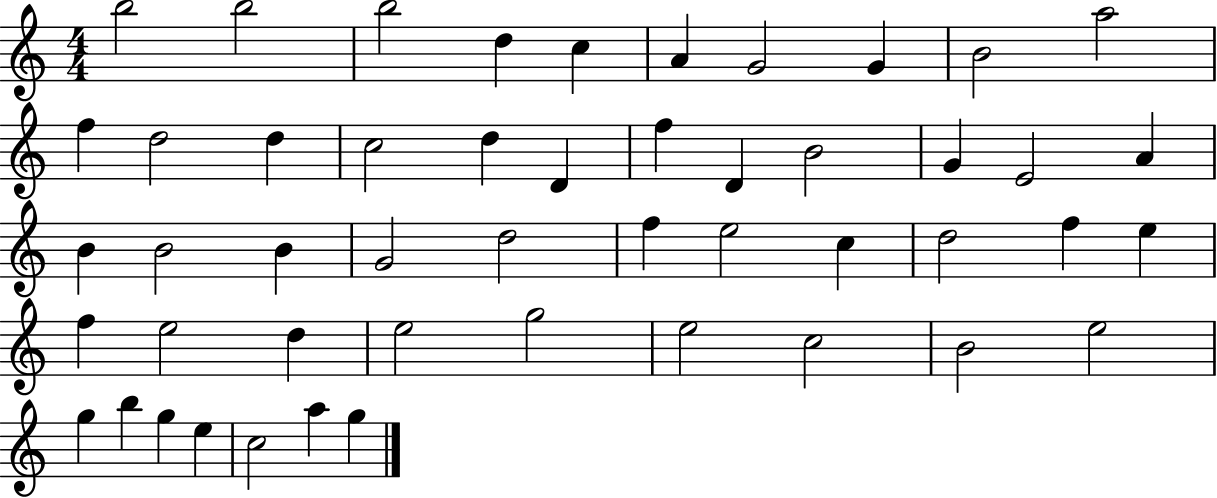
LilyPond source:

{
  \clef treble
  \numericTimeSignature
  \time 4/4
  \key c \major
  b''2 b''2 | b''2 d''4 c''4 | a'4 g'2 g'4 | b'2 a''2 | \break f''4 d''2 d''4 | c''2 d''4 d'4 | f''4 d'4 b'2 | g'4 e'2 a'4 | \break b'4 b'2 b'4 | g'2 d''2 | f''4 e''2 c''4 | d''2 f''4 e''4 | \break f''4 e''2 d''4 | e''2 g''2 | e''2 c''2 | b'2 e''2 | \break g''4 b''4 g''4 e''4 | c''2 a''4 g''4 | \bar "|."
}